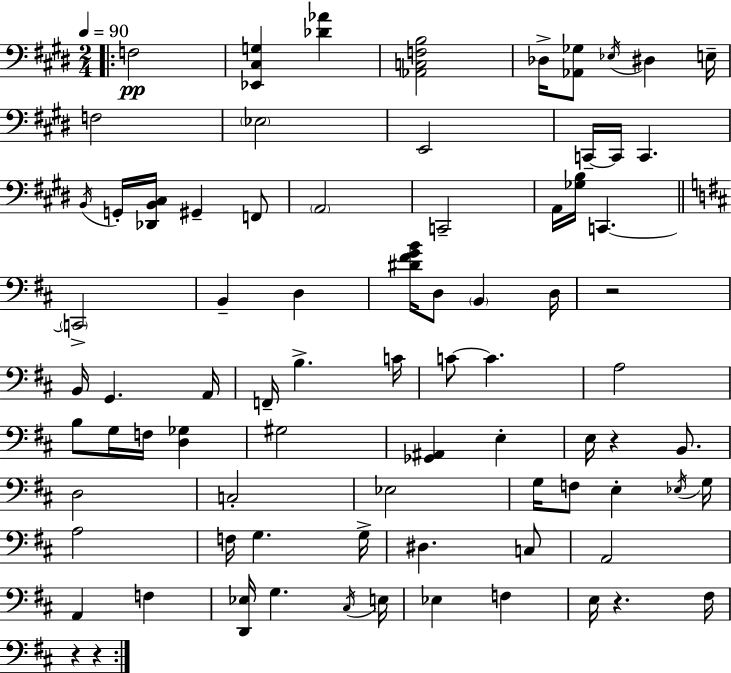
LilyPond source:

{
  \clef bass
  \numericTimeSignature
  \time 2/4
  \key e \major
  \tempo 4 = 90
  \repeat volta 2 { \bar ".|:" f2\pp | <ees, cis g>4 <des' aes'>4 | <aes, c f b>2 | des16-> <aes, ges>8 \acciaccatura { ees16 } dis4 e16-- | \break f2 | \parenthesize ees2 | e,2 | c,16--~ c,16 c,4. | \break \acciaccatura { b,16 } g,16-. <des, b, cis>16 gis,4-- f,8 | \parenthesize a,2 | c,2-- | a,16 <ges b>16 c,4.~ | \break \bar "||" \break \key d \major \parenthesize c,2-> | b,4-- d4 | <dis' fis' g' b'>16 d8 \parenthesize b,4 d16 | r2 | \break b,16 g,4. a,16 | f,16-- b4.-> c'16 | c'8~ c'4. | a2 | \break b8 g16 f16 <d ges>4 | gis2 | <ges, ais,>4 e4-. | e16 r4 b,8. | \break d2 | c2-. | ees2 | g16 f8 e4-. \acciaccatura { ees16 } g16 | \break a2 | f16 g4. g16-> | dis4. c8 | a,2 | \break a,4 f4 | <d, ees>16 g4. \acciaccatura { cis16 } e16 | ees4 f4 | e16 r4. fis16 | \break r4 r4 | }
}